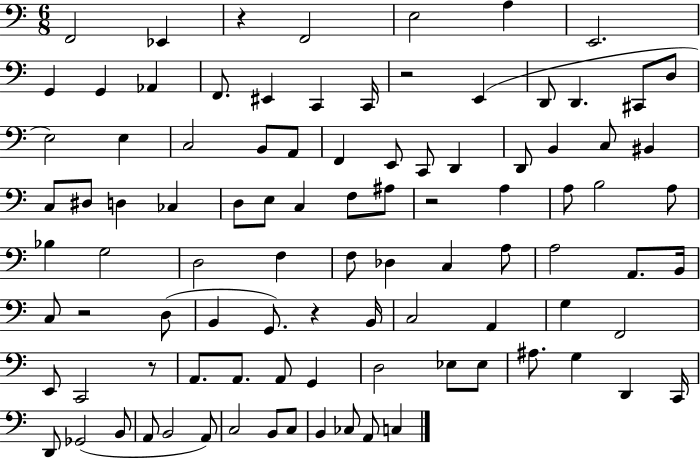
X:1
T:
M:6/8
L:1/8
K:C clef=bass
F,,4 _E,,2 | z2 F,,4 | E,4 A,2 | E,,6 |
G,,2 G,,2 _A,,2 | F,,3/2 ^E,,2 C,,2 C,,/2 | z4 (E,,2 | D,, D,,3 ^C,, D, |
E,4) E,2 | C,4 B,, A,, | F,,2 E,, C,, D,,2 | D,, B,,2 C, ^B,,2 |
C, ^D, =D,2 _C,2 | D, E, C,2 F, ^A, | z4 A,2 | A, B,4 A, |
_B,2 G,4 | D,4 F,2 | F, _D,2 C,2 A, | A,4 A,,3/2 B,,/2 |
C, z4 (D, | B,,2 G,,3/2) z2 B,,/2 | C,4 A,,2 | G,2 F,,4 |
E,, C,,4 z | A,,3/2 A,,3/2 A,, G,,2 | D,4 _E, _E, | ^A,3/2 G,2 D,,2 C,,/2 |
D,, (_G,,4 B,, | A,, B,,4 A,,) | C,4 B,, C, | B,,2 _C, A,, =C,2 |]